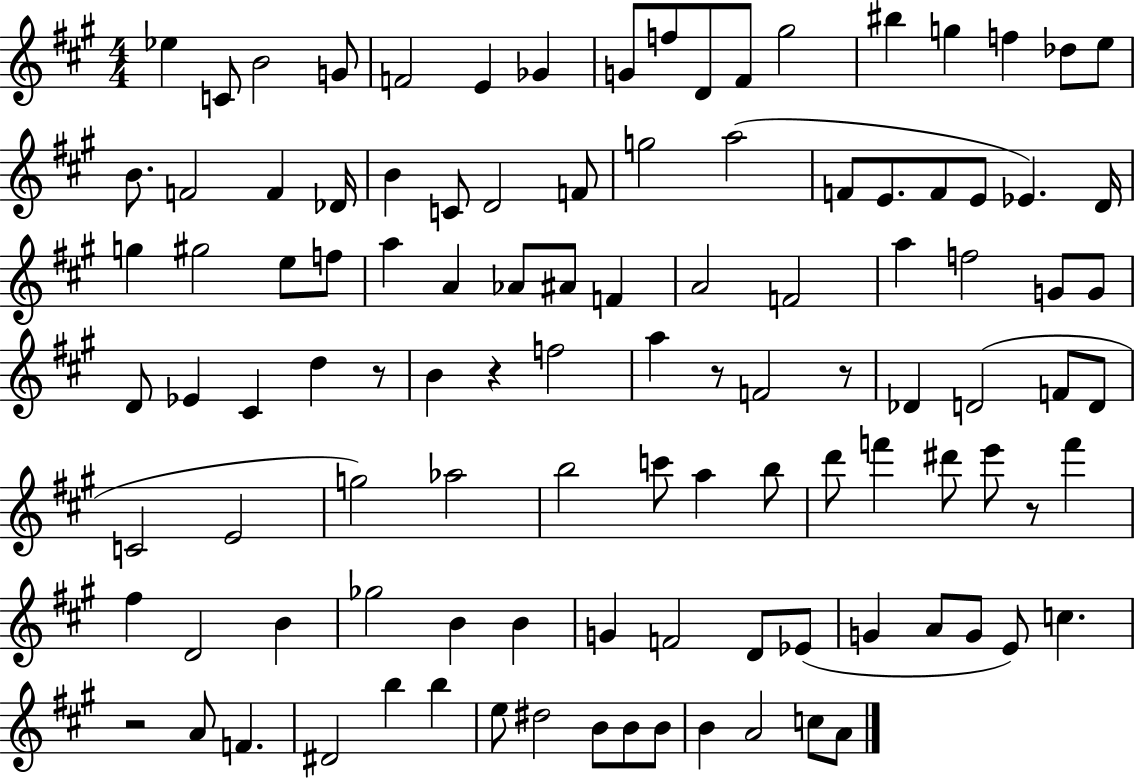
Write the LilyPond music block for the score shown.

{
  \clef treble
  \numericTimeSignature
  \time 4/4
  \key a \major
  ees''4 c'8 b'2 g'8 | f'2 e'4 ges'4 | g'8 f''8 d'8 fis'8 gis''2 | bis''4 g''4 f''4 des''8 e''8 | \break b'8. f'2 f'4 des'16 | b'4 c'8 d'2 f'8 | g''2 a''2( | f'8 e'8. f'8 e'8 ees'4.) d'16 | \break g''4 gis''2 e''8 f''8 | a''4 a'4 aes'8 ais'8 f'4 | a'2 f'2 | a''4 f''2 g'8 g'8 | \break d'8 ees'4 cis'4 d''4 r8 | b'4 r4 f''2 | a''4 r8 f'2 r8 | des'4 d'2( f'8 d'8 | \break c'2 e'2 | g''2) aes''2 | b''2 c'''8 a''4 b''8 | d'''8 f'''4 dis'''8 e'''8 r8 f'''4 | \break fis''4 d'2 b'4 | ges''2 b'4 b'4 | g'4 f'2 d'8 ees'8( | g'4 a'8 g'8 e'8) c''4. | \break r2 a'8 f'4. | dis'2 b''4 b''4 | e''8 dis''2 b'8 b'8 b'8 | b'4 a'2 c''8 a'8 | \break \bar "|."
}